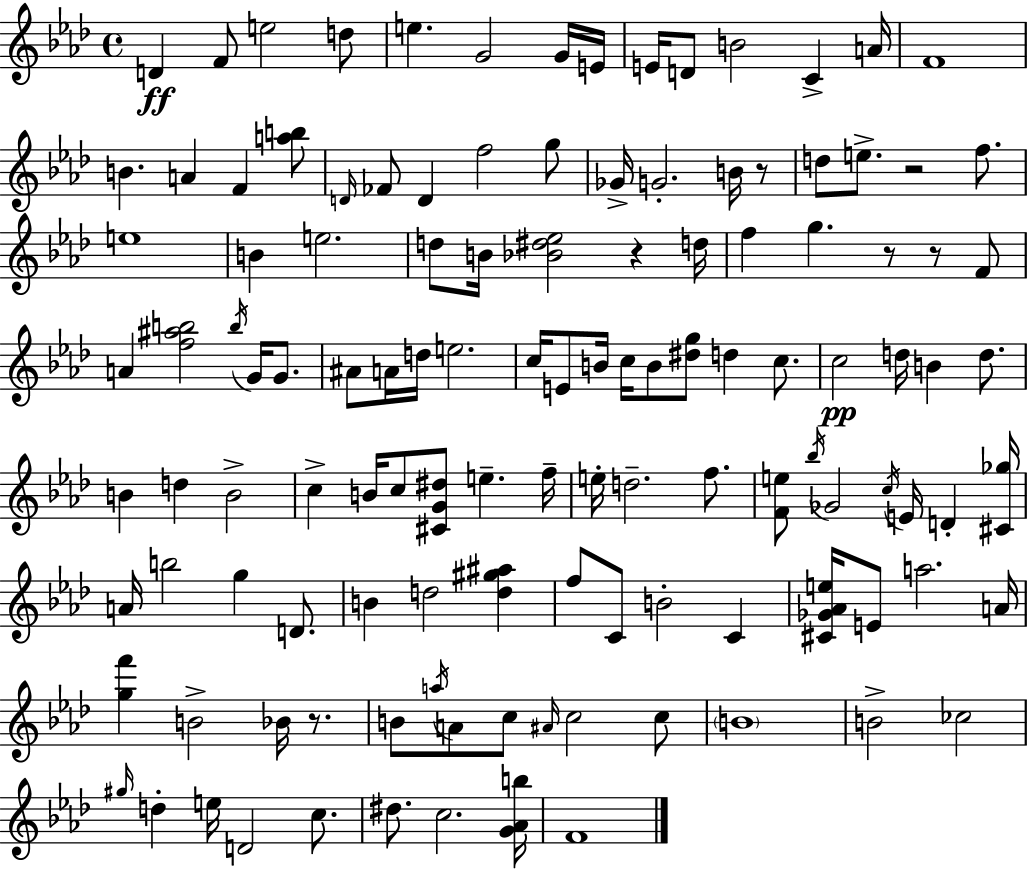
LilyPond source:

{
  \clef treble
  \time 4/4
  \defaultTimeSignature
  \key f \minor
  d'4\ff f'8 e''2 d''8 | e''4. g'2 g'16 e'16 | e'16 d'8 b'2 c'4-> a'16 | f'1 | \break b'4. a'4 f'4 <a'' b''>8 | \grace { d'16 } fes'8 d'4 f''2 g''8 | ges'16-> g'2.-. b'16 r8 | d''8 e''8.-> r2 f''8. | \break e''1 | b'4 e''2. | d''8 b'16 <bes' dis'' ees''>2 r4 d''16 | f''4 g''4. r8 r8 f'8 | \break a'4 <f'' ais'' b''>2 \acciaccatura { b''16 } g'16 g'8. | ais'8 a'16 d''16 e''2. | c''16 e'8 b'16 c''16 b'8 <dis'' g''>8 d''4 c''8. | c''2\pp d''16 b'4 d''8. | \break b'4 d''4 b'2-> | c''4-> b'16 c''8 <cis' g' dis''>8 e''4.-- f''16-- | e''16-. d''2.-- f''8. | <f' e''>8 \acciaccatura { bes''16 } ges'2 \acciaccatura { c''16 } e'16 d'4-. <cis' ges''>16 | \break a'16 b''2 g''4 d'8. | b'4 d''2 <d'' gis'' ais''>4 | f''8 c'8 b'2-. c'4 | <cis' ges' aes' e''>16 e'8 a''2. a'16 | \break <g'' f'''>4 b'2-> bes'16 r8. | b'8 \acciaccatura { a''16 } a'8 c''8 \grace { ais'16 } c''2 c''8 | \parenthesize b'1 | b'2-> ces''2 | \break \grace { gis''16 } d''4-. e''16 d'2 c''8. | dis''8. c''2. <g' aes' b''>16 | f'1 | \bar "|."
}